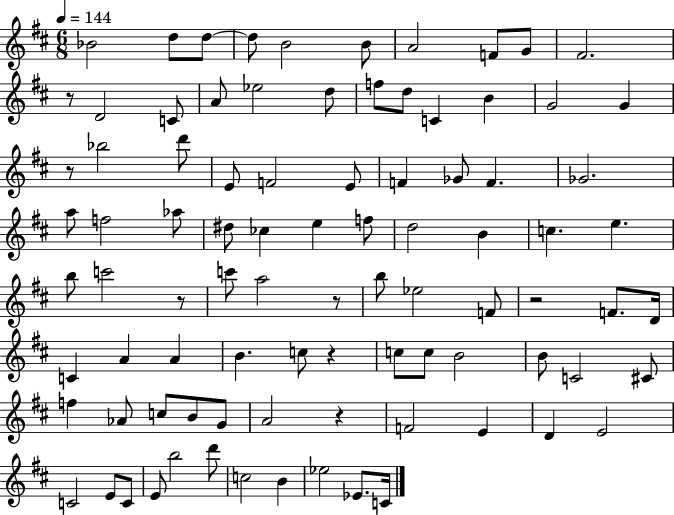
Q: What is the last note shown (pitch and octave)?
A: C4